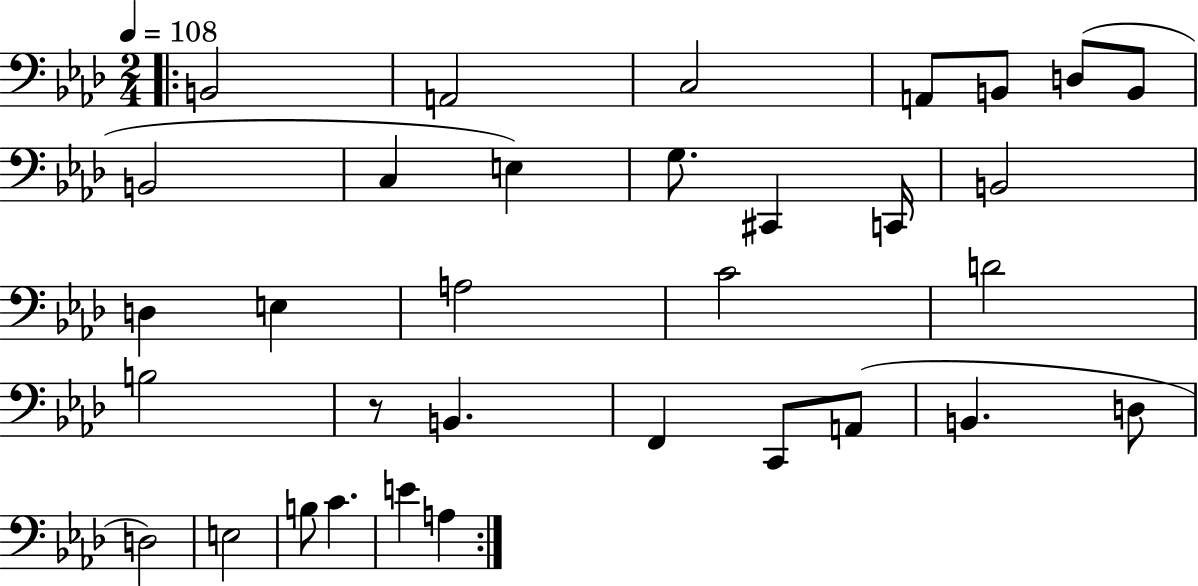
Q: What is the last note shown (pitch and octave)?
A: A3